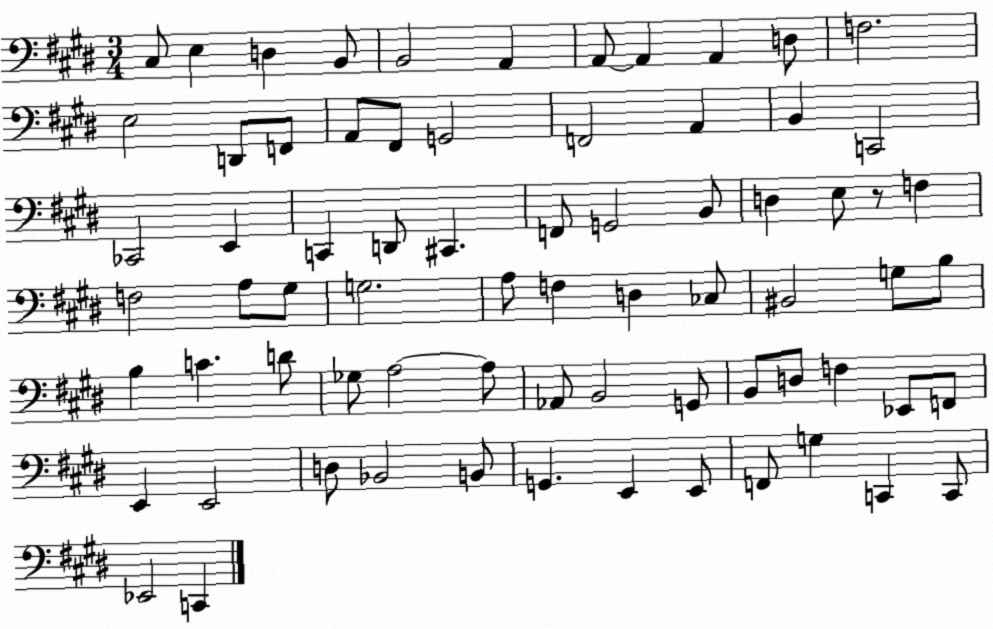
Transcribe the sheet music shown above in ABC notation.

X:1
T:
M:3/4
L:1/8
K:E clef=bass
C, E,2 =D,2 B,, | B,,4 A,,2 | A,,- A,,2 A,,2 =D, | =F,6 |
E,4 =D,, =F,, | A,, F,, =G,,4 | =F,,4 A,,2 | B,,2 =C,,4 |
_C,,4 E,,2 | =C,,2 =D,, ^C,,3 | =F,, =G,,4 B,, | =D,2 E, z =F,2 |
=F,4 A, G, | =G,6 | A, =F,2 =D,2 _C, | ^B,,4 =G, =B, |
B,2 =C3 =D | _G, A,4- A, | _A,, B,,4 =G,, | B,, =D, =F,2 _E,, =F,, |
E,,2 E,,4 | =D, _B,,4 =B,, | =G,,3 E,,2 E,, | =F,, =G,2 =C,,2 =C,, |
_E,,4 =C,,2 |]